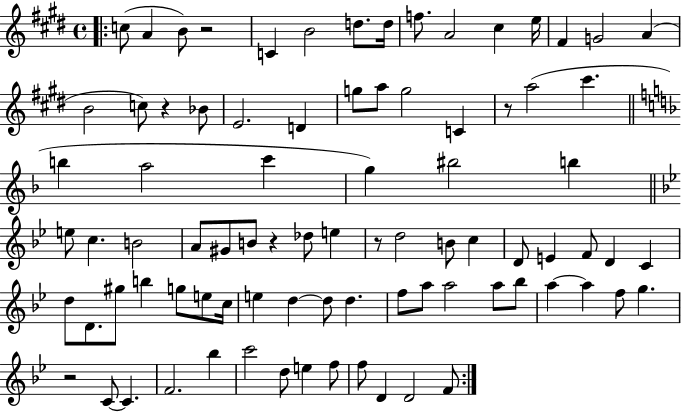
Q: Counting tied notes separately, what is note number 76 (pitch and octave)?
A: F5